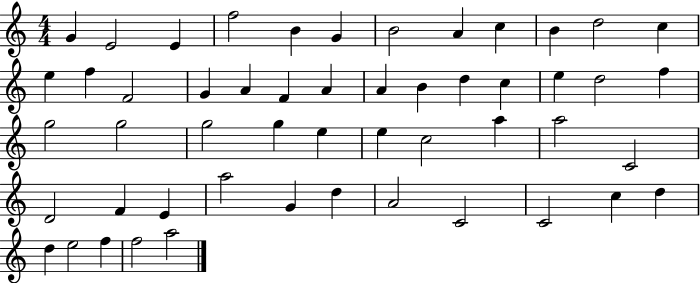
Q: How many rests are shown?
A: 0